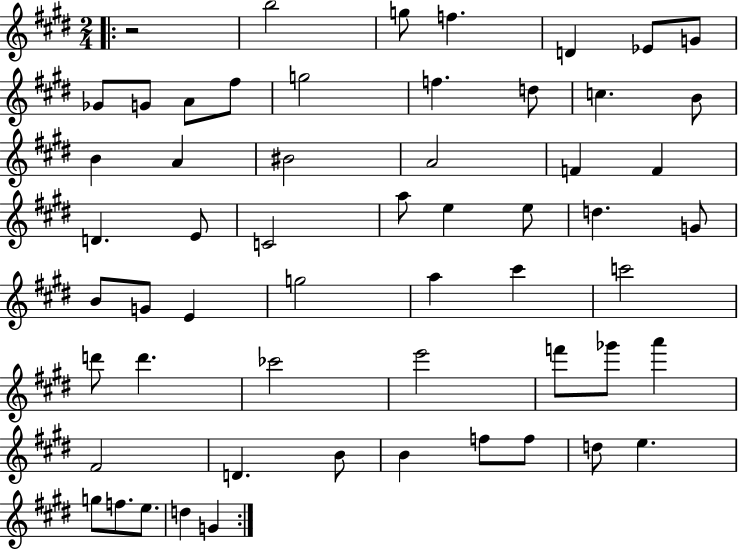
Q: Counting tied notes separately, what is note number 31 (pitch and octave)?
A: G4